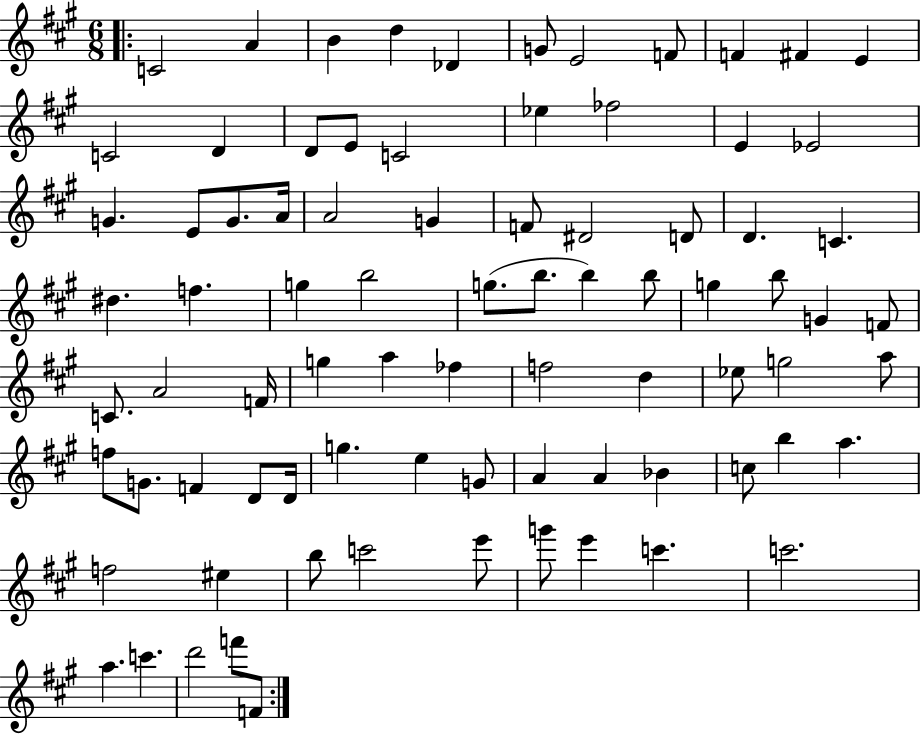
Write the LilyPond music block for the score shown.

{
  \clef treble
  \numericTimeSignature
  \time 6/8
  \key a \major
  \repeat volta 2 { \bar ".|:" c'2 a'4 | b'4 d''4 des'4 | g'8 e'2 f'8 | f'4 fis'4 e'4 | \break c'2 d'4 | d'8 e'8 c'2 | ees''4 fes''2 | e'4 ees'2 | \break g'4. e'8 g'8. a'16 | a'2 g'4 | f'8 dis'2 d'8 | d'4. c'4. | \break dis''4. f''4. | g''4 b''2 | g''8.( b''8. b''4) b''8 | g''4 b''8 g'4 f'8 | \break c'8. a'2 f'16 | g''4 a''4 fes''4 | f''2 d''4 | ees''8 g''2 a''8 | \break f''8 g'8. f'4 d'8 d'16 | g''4. e''4 g'8 | a'4 a'4 bes'4 | c''8 b''4 a''4. | \break f''2 eis''4 | b''8 c'''2 e'''8 | g'''8 e'''4 c'''4. | c'''2. | \break a''4. c'''4. | d'''2 f'''8 f'8 | }
}